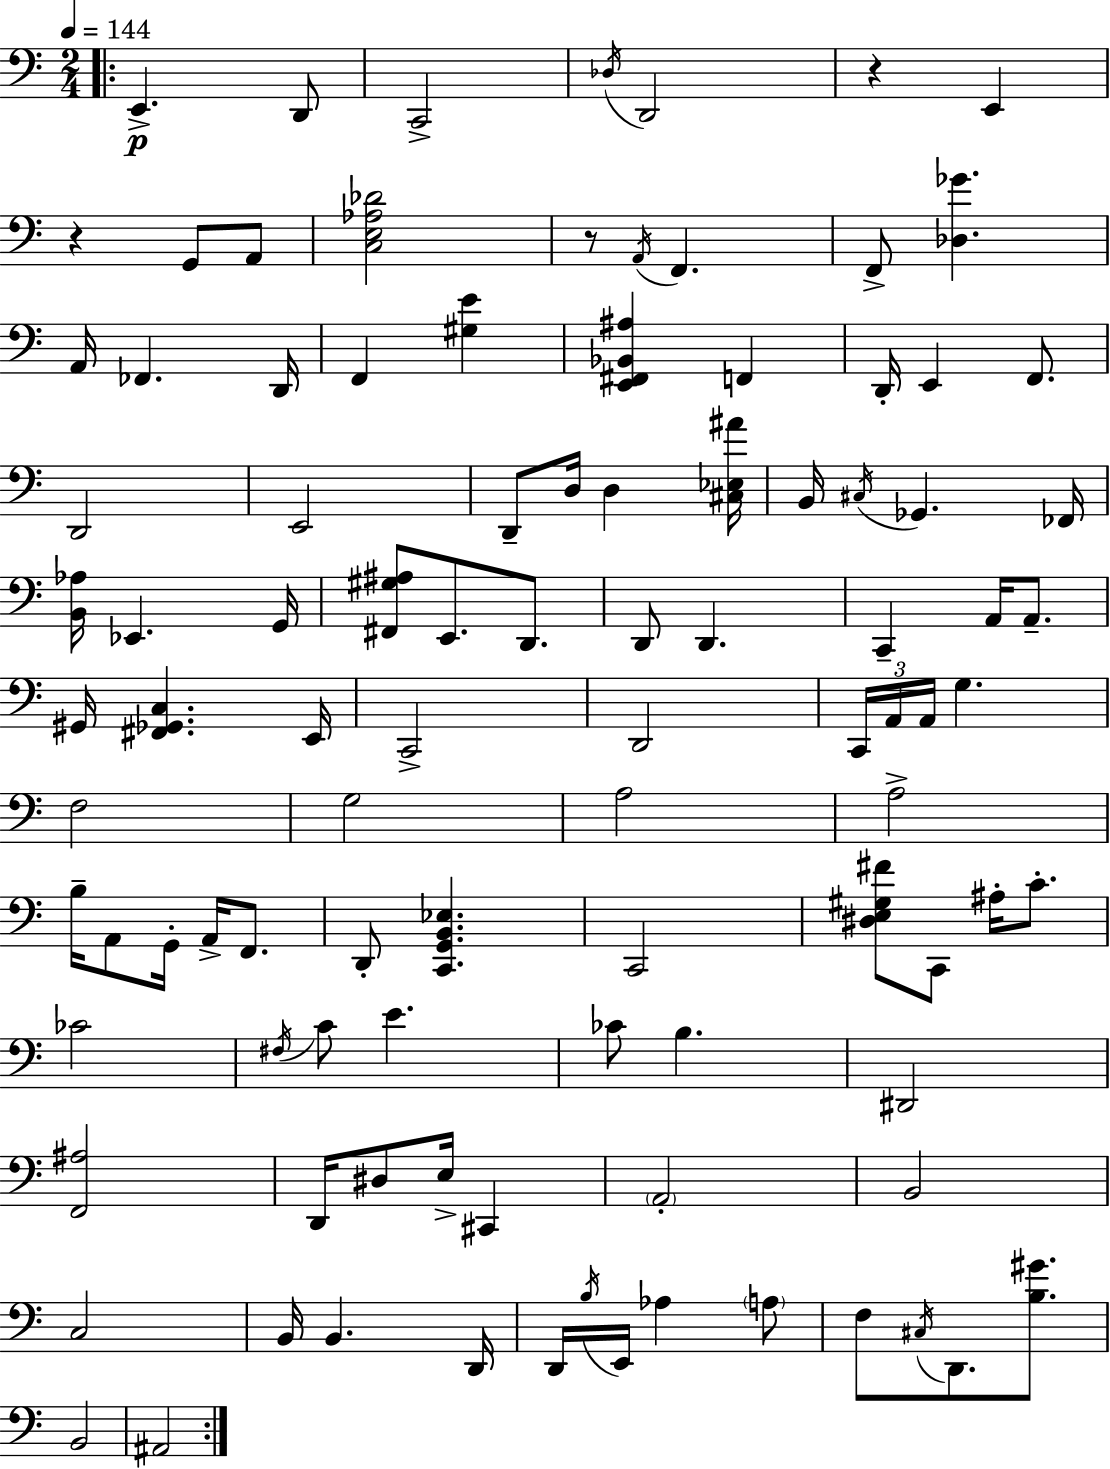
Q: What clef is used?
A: bass